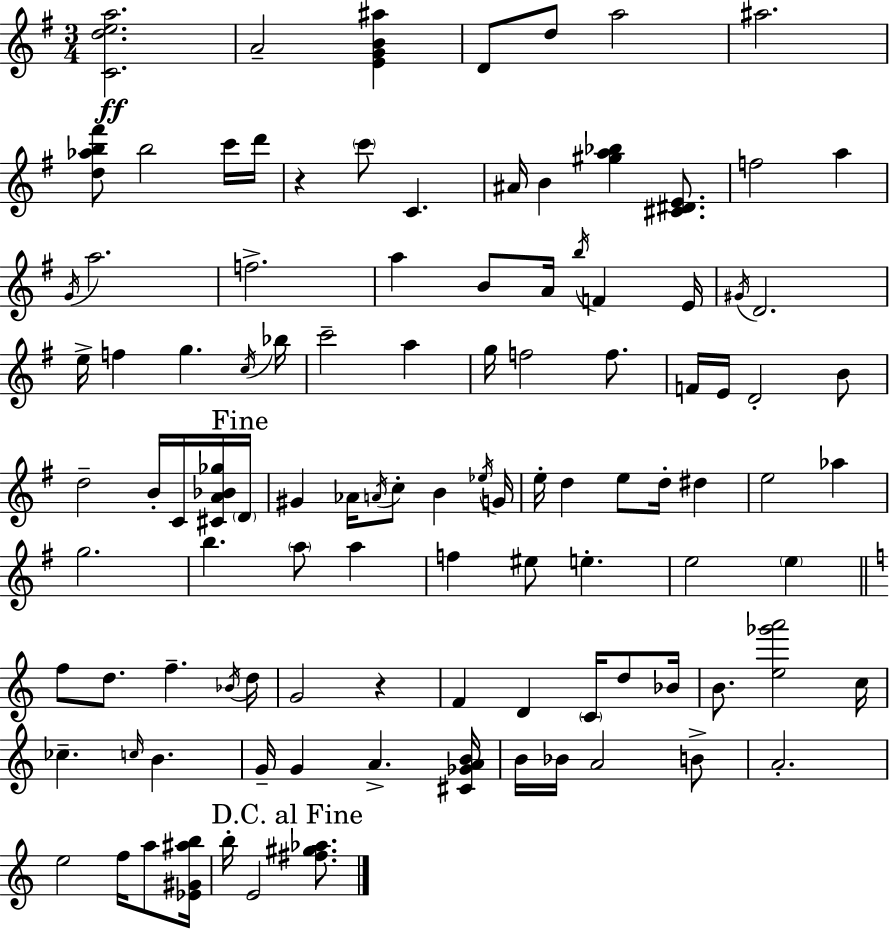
{
  \clef treble
  \numericTimeSignature
  \time 3/4
  \key e \minor
  <c' d'' e'' a''>2.\ff | a'2-- <e' g' b' ais''>4 | d'8 d''8 a''2 | ais''2. | \break <d'' aes'' b'' fis'''>8 b''2 c'''16 d'''16 | r4 \parenthesize c'''8 c'4. | ais'16 b'4 <gis'' a'' bes''>4 <cis' dis' e'>8. | f''2 a''4 | \break \acciaccatura { g'16 } a''2. | f''2.-> | a''4 b'8 a'16 \acciaccatura { b''16 } f'4 e'16 | \acciaccatura { gis'16 } d'2. | \break e''16-> f''4 g''4. \acciaccatura { c''16 } bes''16 | c'''2-- a''4 | g''16 f''2 f''8. | f'16 e'16 d'2-. b'8 | \break d''2-- b'16-. c'16 <cis' a' bes' ges''>16 \parenthesize d'16 | \once \override Score.RehearsalMark.break-visibility = #begin-of-line-invisible \once \override Score.RehearsalMark.self-alignment-X = #RIGHT \mark "Fine" gis'4 aes'16 \acciaccatura { a'16 } c''8-. b'4 \acciaccatura { ees''16 } g'16 | e''16-. d''4 e''8 d''16-. dis''4 | e''2 aes''4 | \break g''2. | b''4. \parenthesize a''8 a''4 | f''4 eis''8 e''4.-. | e''2 \parenthesize e''4 | \break \bar "||" \break \key a \minor f''8 d''8. f''4.-- \acciaccatura { bes'16 } d''16 | g'2 r4 | f'4 d'4 \parenthesize c'16 d''8 bes'16 | b'8. <e'' ges''' a'''>2 c''16 | \break ces''4.-- \grace { c''16 } b'4. | g'16-- g'4 a'4.-> <cis' ges' a' b'>16 | b'16 bes'16 a'2 b'8-> | a'2.-. | \break e''2 f''16 a''8 <ees' gis' ais'' b''>16 | b''16-. e'2 <fis'' gis'' aes''>8. | \once \override Score.RehearsalMark.break-visibility = #begin-of-line-invisible \once \override Score.RehearsalMark.self-alignment-X = #RIGHT \mark "D.C. al Fine" \bar "|."
}